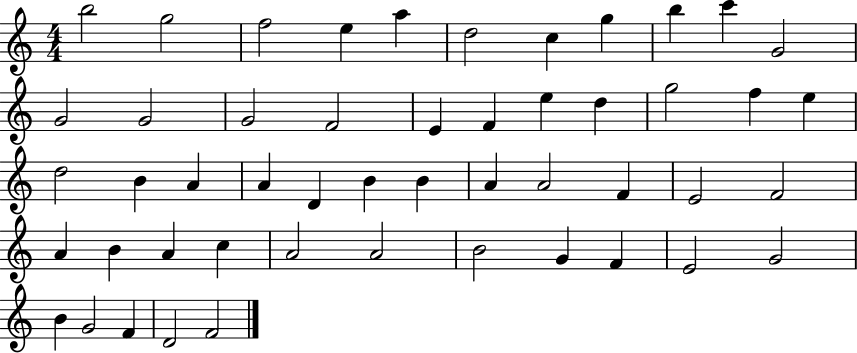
X:1
T:
M:4/4
L:1/8
K:C
b4 g4 | f4 e2 a2 | d4 c2 g2 | b2 c'2 G4 |
G4 G4 | G4 F4 | E2 F2 e2 d2 | g4 f2 e2 |
d4 B2 A2 | A2 D2 B2 B2 | A2 A4 F2 | E4 F4 |
A2 B2 A2 c2 | A4 A4 | B4 G2 F2 | E4 G4 |
B2 G4 F2 | D4 F4 |]